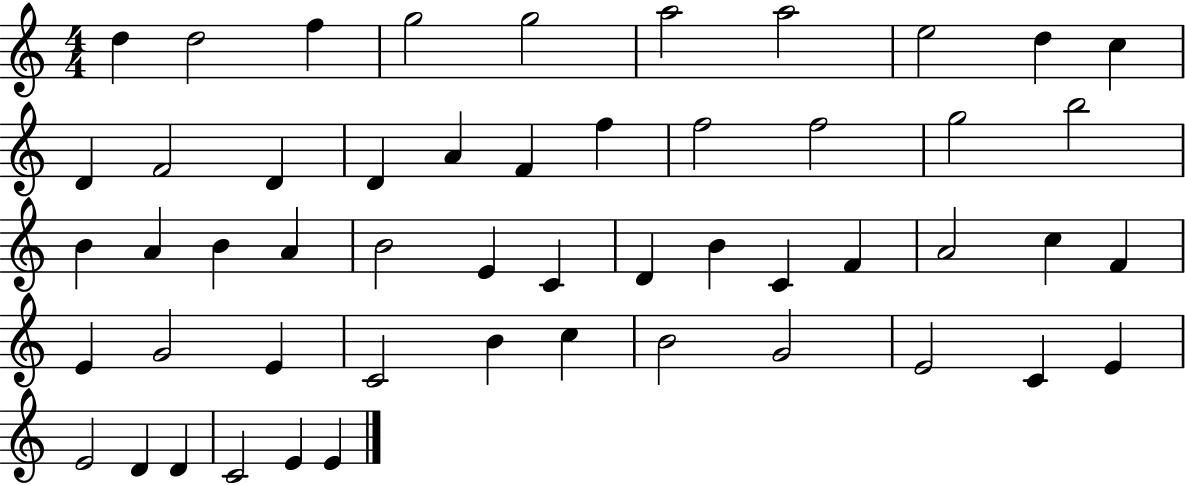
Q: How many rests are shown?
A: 0